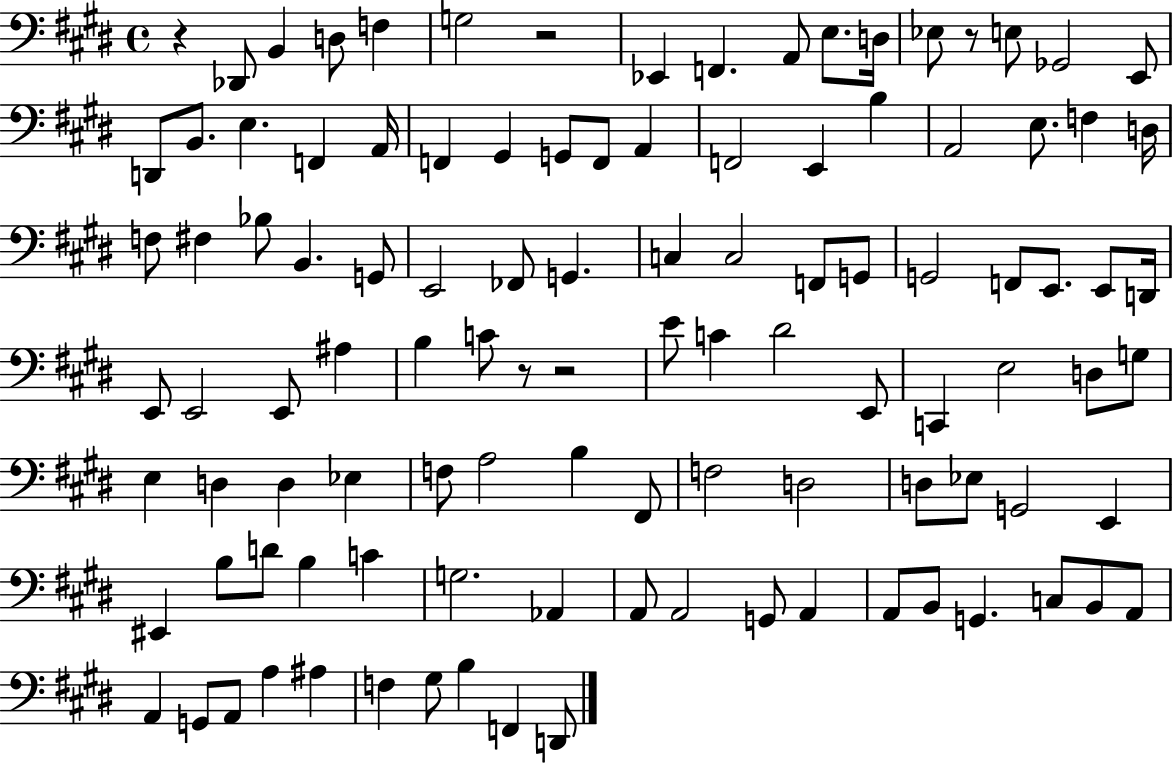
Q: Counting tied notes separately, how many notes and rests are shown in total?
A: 108